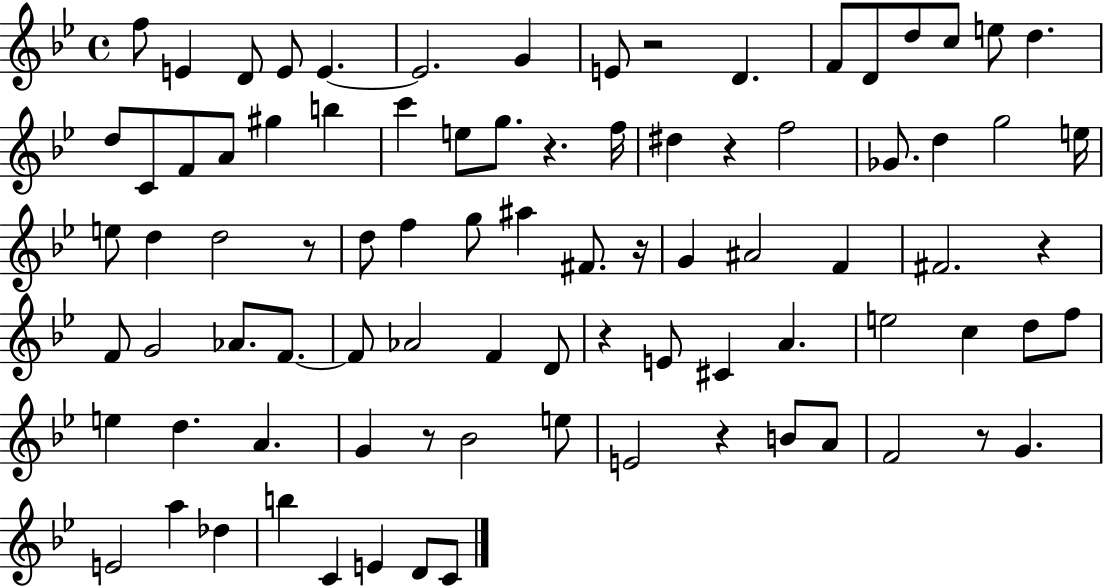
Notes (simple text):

F5/e E4/q D4/e E4/e E4/q. E4/h. G4/q E4/e R/h D4/q. F4/e D4/e D5/e C5/e E5/e D5/q. D5/e C4/e F4/e A4/e G#5/q B5/q C6/q E5/e G5/e. R/q. F5/s D#5/q R/q F5/h Gb4/e. D5/q G5/h E5/s E5/e D5/q D5/h R/e D5/e F5/q G5/e A#5/q F#4/e. R/s G4/q A#4/h F4/q F#4/h. R/q F4/e G4/h Ab4/e. F4/e. F4/e Ab4/h F4/q D4/e R/q E4/e C#4/q A4/q. E5/h C5/q D5/e F5/e E5/q D5/q. A4/q. G4/q R/e Bb4/h E5/e E4/h R/q B4/e A4/e F4/h R/e G4/q. E4/h A5/q Db5/q B5/q C4/q E4/q D4/e C4/e